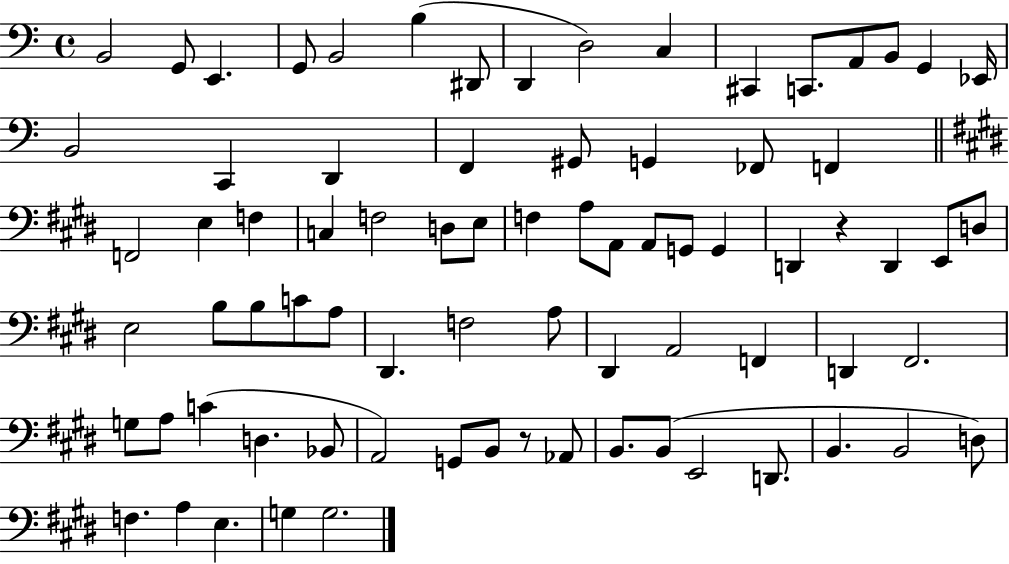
B2/h G2/e E2/q. G2/e B2/h B3/q D#2/e D2/q D3/h C3/q C#2/q C2/e. A2/e B2/e G2/q Eb2/s B2/h C2/q D2/q F2/q G#2/e G2/q Fb2/e F2/q F2/h E3/q F3/q C3/q F3/h D3/e E3/e F3/q A3/e A2/e A2/e G2/e G2/q D2/q R/q D2/q E2/e D3/e E3/h B3/e B3/e C4/e A3/e D#2/q. F3/h A3/e D#2/q A2/h F2/q D2/q F#2/h. G3/e A3/e C4/q D3/q. Bb2/e A2/h G2/e B2/e R/e Ab2/e B2/e. B2/e E2/h D2/e. B2/q. B2/h D3/e F3/q. A3/q E3/q. G3/q G3/h.